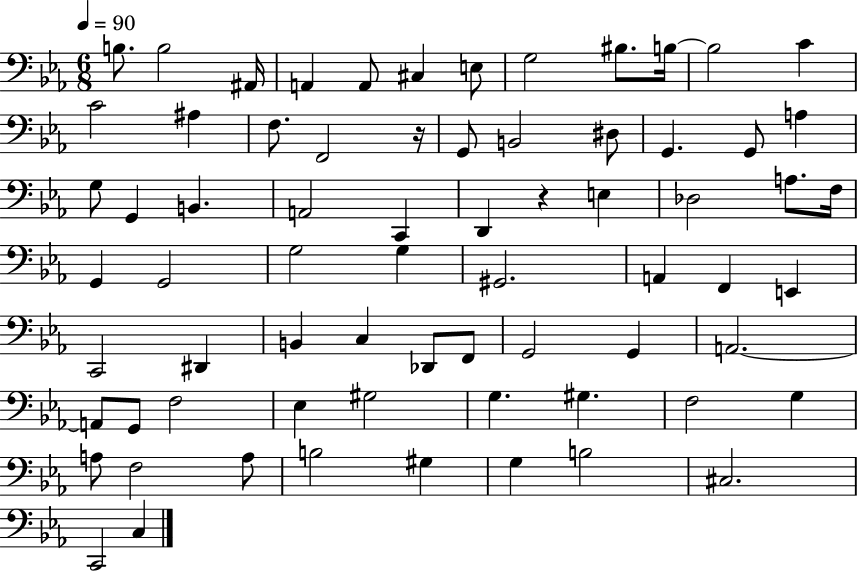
B3/e. B3/h A#2/s A2/q A2/e C#3/q E3/e G3/h B#3/e. B3/s B3/h C4/q C4/h A#3/q F3/e. F2/h R/s G2/e B2/h D#3/e G2/q. G2/e A3/q G3/e G2/q B2/q. A2/h C2/q D2/q R/q E3/q Db3/h A3/e. F3/s G2/q G2/h G3/h G3/q G#2/h. A2/q F2/q E2/q C2/h D#2/q B2/q C3/q Db2/e F2/e G2/h G2/q A2/h. A2/e G2/e F3/h Eb3/q G#3/h G3/q. G#3/q. F3/h G3/q A3/e F3/h A3/e B3/h G#3/q G3/q B3/h C#3/h. C2/h C3/q